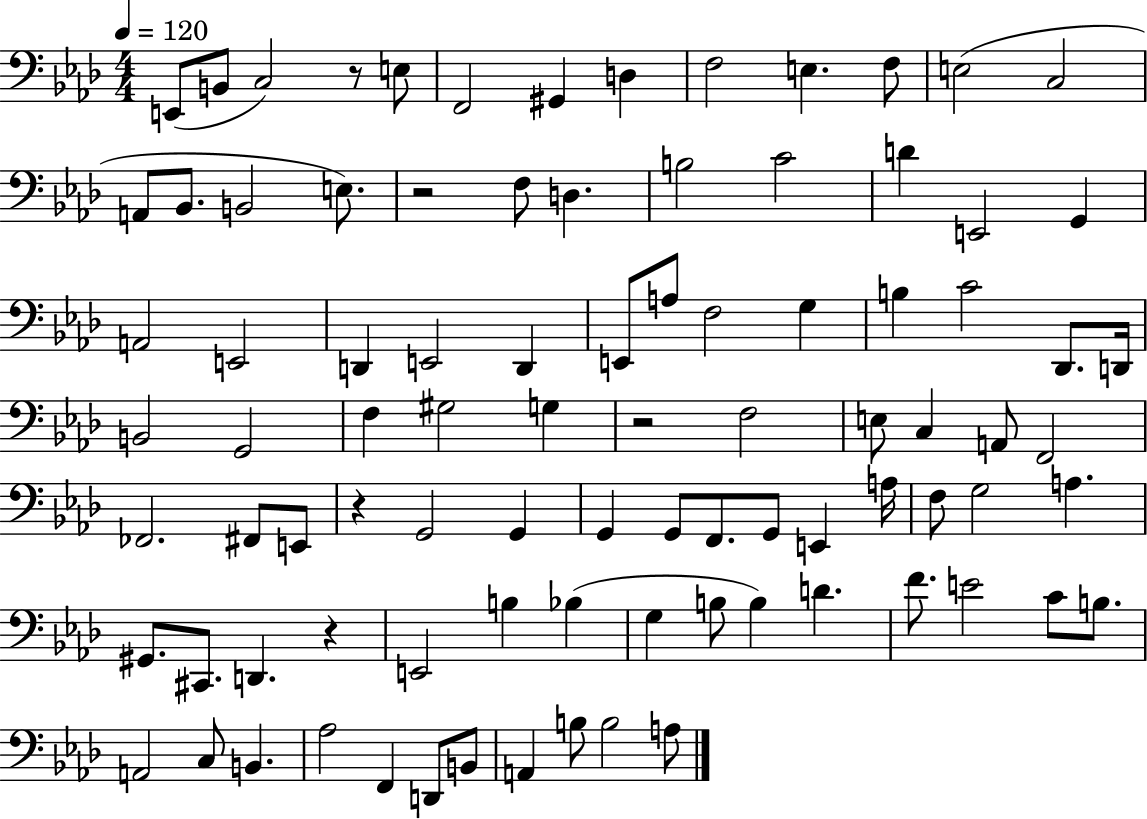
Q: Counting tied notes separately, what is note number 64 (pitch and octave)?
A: E2